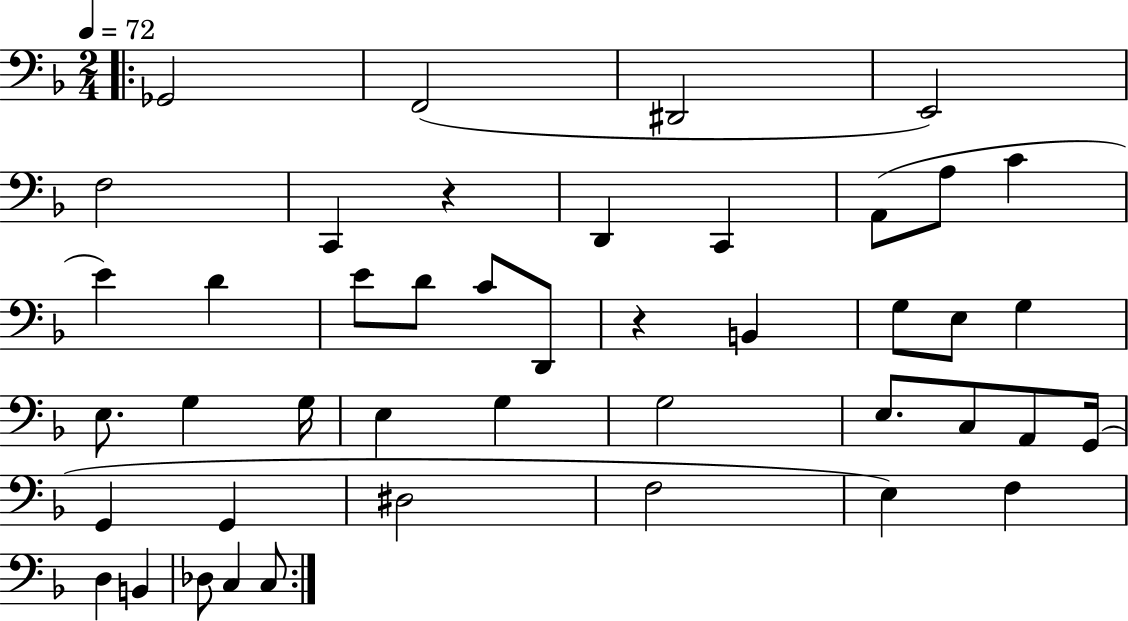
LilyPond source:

{
  \clef bass
  \numericTimeSignature
  \time 2/4
  \key f \major
  \tempo 4 = 72
  \repeat volta 2 { \bar ".|:" ges,2 | f,2( | dis,2 | e,2) | \break f2 | c,4 r4 | d,4 c,4 | a,8( a8 c'4 | \break e'4) d'4 | e'8 d'8 c'8 d,8 | r4 b,4 | g8 e8 g4 | \break e8. g4 g16 | e4 g4 | g2 | e8. c8 a,8 g,16( | \break g,4 g,4 | dis2 | f2 | e4) f4 | \break d4 b,4 | des8 c4 c8 | }
}